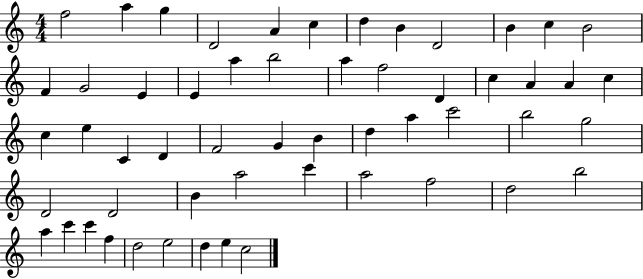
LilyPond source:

{
  \clef treble
  \numericTimeSignature
  \time 4/4
  \key c \major
  f''2 a''4 g''4 | d'2 a'4 c''4 | d''4 b'4 d'2 | b'4 c''4 b'2 | \break f'4 g'2 e'4 | e'4 a''4 b''2 | a''4 f''2 d'4 | c''4 a'4 a'4 c''4 | \break c''4 e''4 c'4 d'4 | f'2 g'4 b'4 | d''4 a''4 c'''2 | b''2 g''2 | \break d'2 d'2 | b'4 a''2 c'''4 | a''2 f''2 | d''2 b''2 | \break a''4 c'''4 c'''4 f''4 | d''2 e''2 | d''4 e''4 c''2 | \bar "|."
}